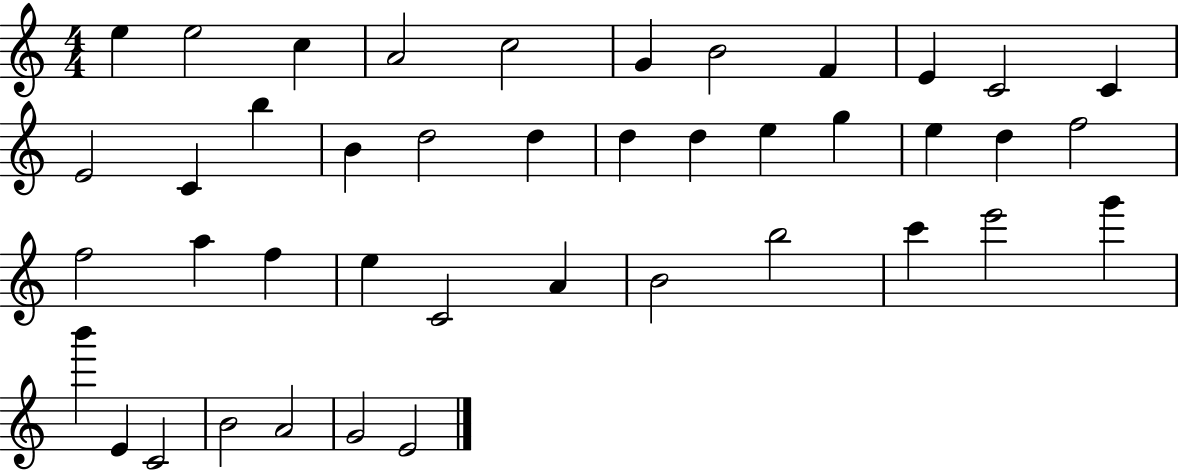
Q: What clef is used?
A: treble